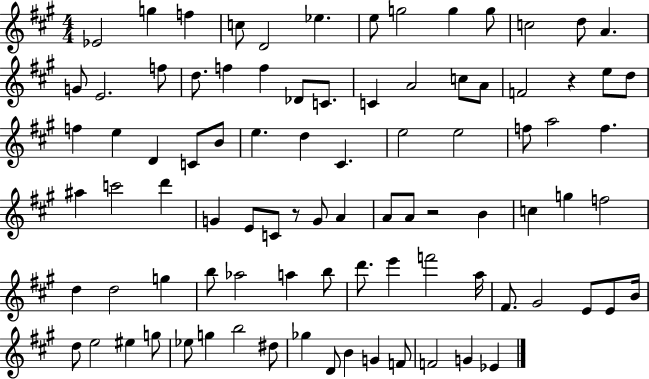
Eb4/h G5/q F5/q C5/e D4/h Eb5/q. E5/e G5/h G5/q G5/e C5/h D5/e A4/q. G4/e E4/h. F5/e D5/e. F5/q F5/q Db4/e C4/e. C4/q A4/h C5/e A4/e F4/h R/q E5/e D5/e F5/q E5/q D4/q C4/e B4/e E5/q. D5/q C#4/q. E5/h E5/h F5/e A5/h F5/q. A#5/q C6/h D6/q G4/q E4/e C4/e R/e G4/e A4/q A4/e A4/e R/h B4/q C5/q G5/q F5/h D5/q D5/h G5/q B5/e Ab5/h A5/q B5/e D6/e. E6/q F6/h A5/s F#4/e. G#4/h E4/e E4/e B4/s D5/e E5/h E#5/q G5/e Eb5/e G5/q B5/h D#5/e Gb5/q D4/e B4/q G4/q F4/e F4/h G4/q Eb4/q